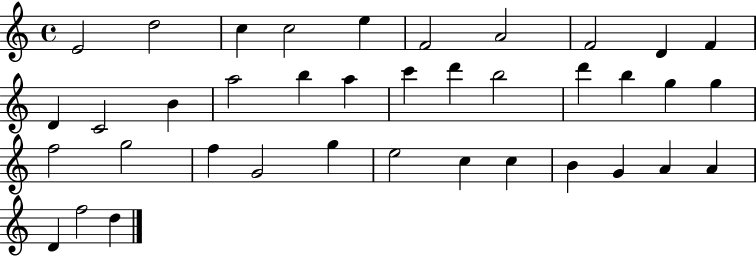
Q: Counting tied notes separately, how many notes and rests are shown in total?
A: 38